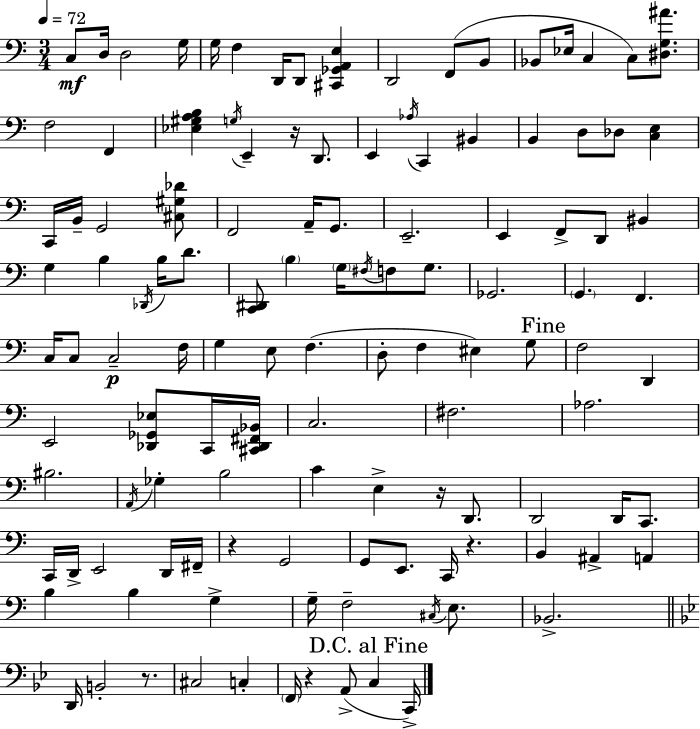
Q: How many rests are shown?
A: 6